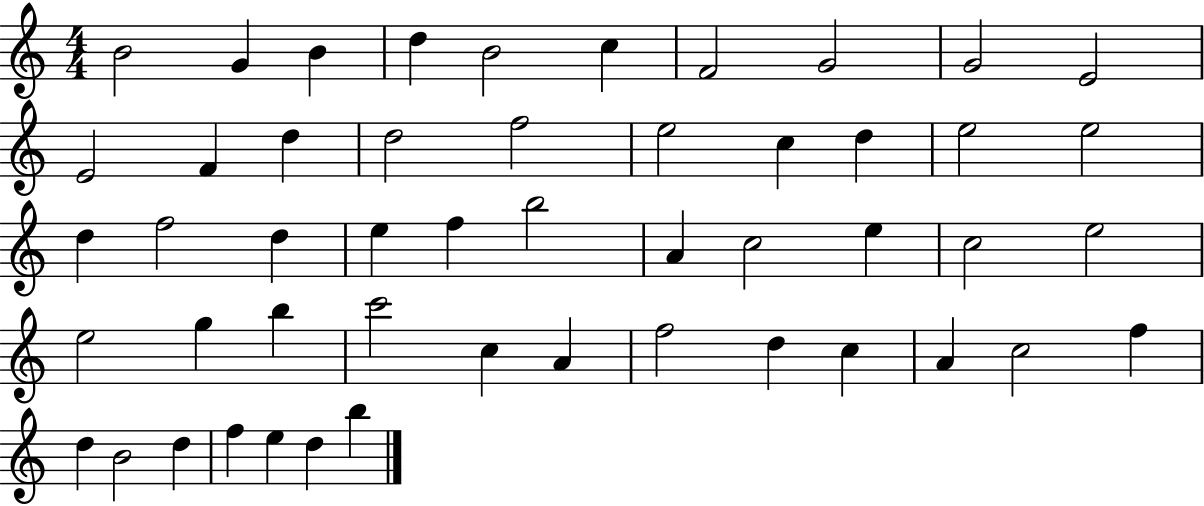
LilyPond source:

{
  \clef treble
  \numericTimeSignature
  \time 4/4
  \key c \major
  b'2 g'4 b'4 | d''4 b'2 c''4 | f'2 g'2 | g'2 e'2 | \break e'2 f'4 d''4 | d''2 f''2 | e''2 c''4 d''4 | e''2 e''2 | \break d''4 f''2 d''4 | e''4 f''4 b''2 | a'4 c''2 e''4 | c''2 e''2 | \break e''2 g''4 b''4 | c'''2 c''4 a'4 | f''2 d''4 c''4 | a'4 c''2 f''4 | \break d''4 b'2 d''4 | f''4 e''4 d''4 b''4 | \bar "|."
}